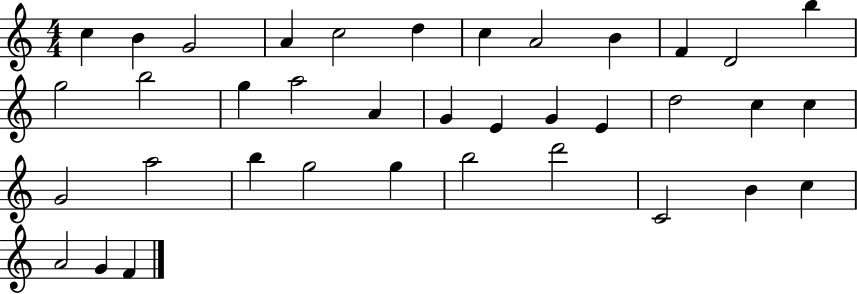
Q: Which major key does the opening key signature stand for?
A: C major